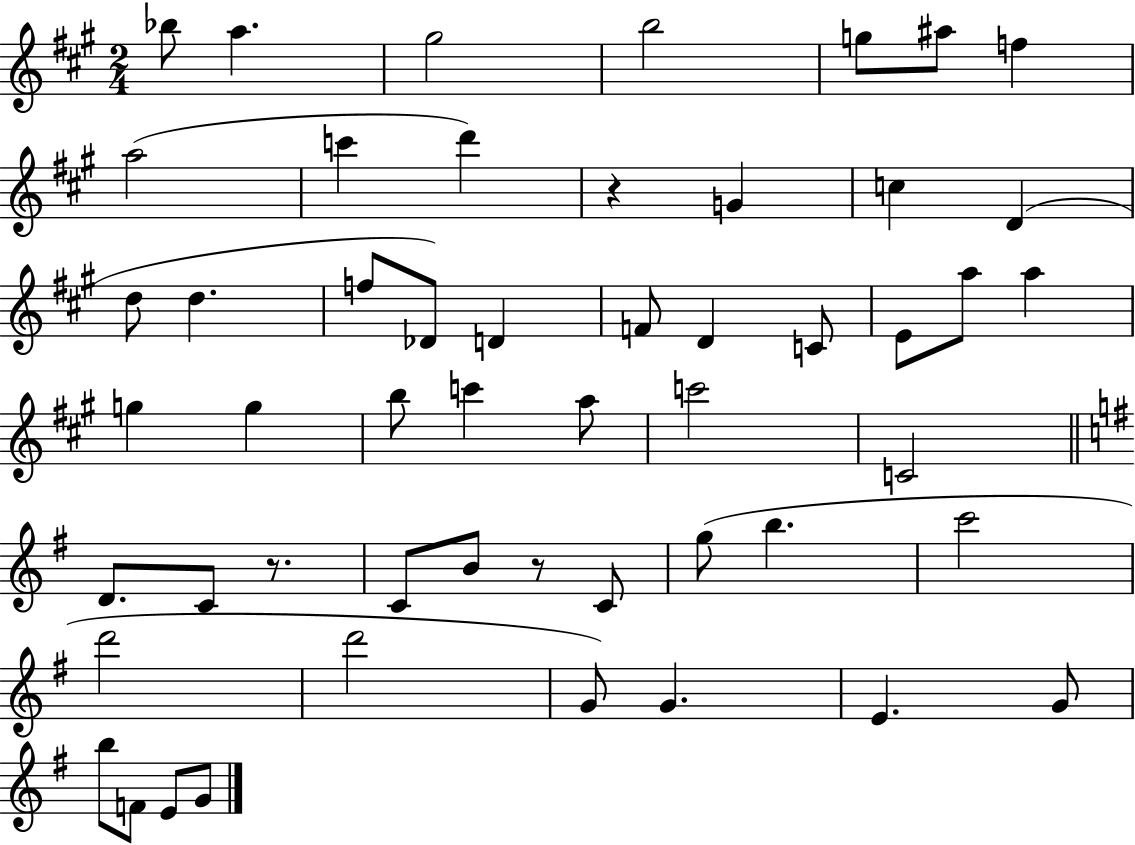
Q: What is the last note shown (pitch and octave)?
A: G4